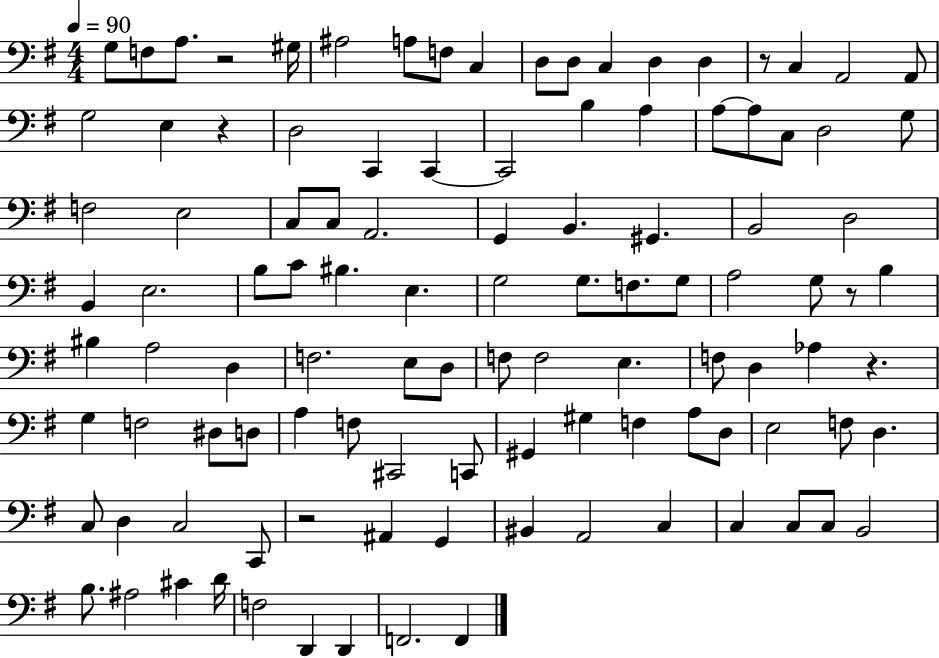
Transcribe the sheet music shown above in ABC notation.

X:1
T:
M:4/4
L:1/8
Q:1/4=90
K:G clef=bass
G, =F, A,3/2 z4 ^G,/2 | ^A,4 =A, =F, C,2 | D, D, C,2 D,2 D,2 | z C,2 A,,4 A,, |
G,4 E,2 z2 | D,4 C,,2 C,,2- | C,,4 B,2 A,2 | A,- A, C, D,4 G, |
=F,4 E,4 | C, C, A,,6 | G,,2 B,,3 ^G,,3 | B,,4 D,4 |
B,,2 E,6 | B, C ^B,3 E,3 | G,4 G,3/2 =F,3/2 G, | A,4 G, z B,2 |
^B,2 A,4 D,2 | =F,6 E, D, | =F, =F,4 E,3 | =F, D,2 _A,2 z3 |
G,2 =F,4 ^D, =D, | A,2 =F, ^C,,4 =C,, | ^G,,2 ^G,2 =F,2 A, D, | E,4 =F, D,3 |
C, D,2 C,4 C,, | z4 ^A,,2 G,,2 | ^B,,2 A,,4 C,2 | C,2 C, C, B,,4 |
B,3/2 ^A,4 ^C2 D/2 | =F,4 D,,2 D,,2 | =F,,6 =F,,2 |]